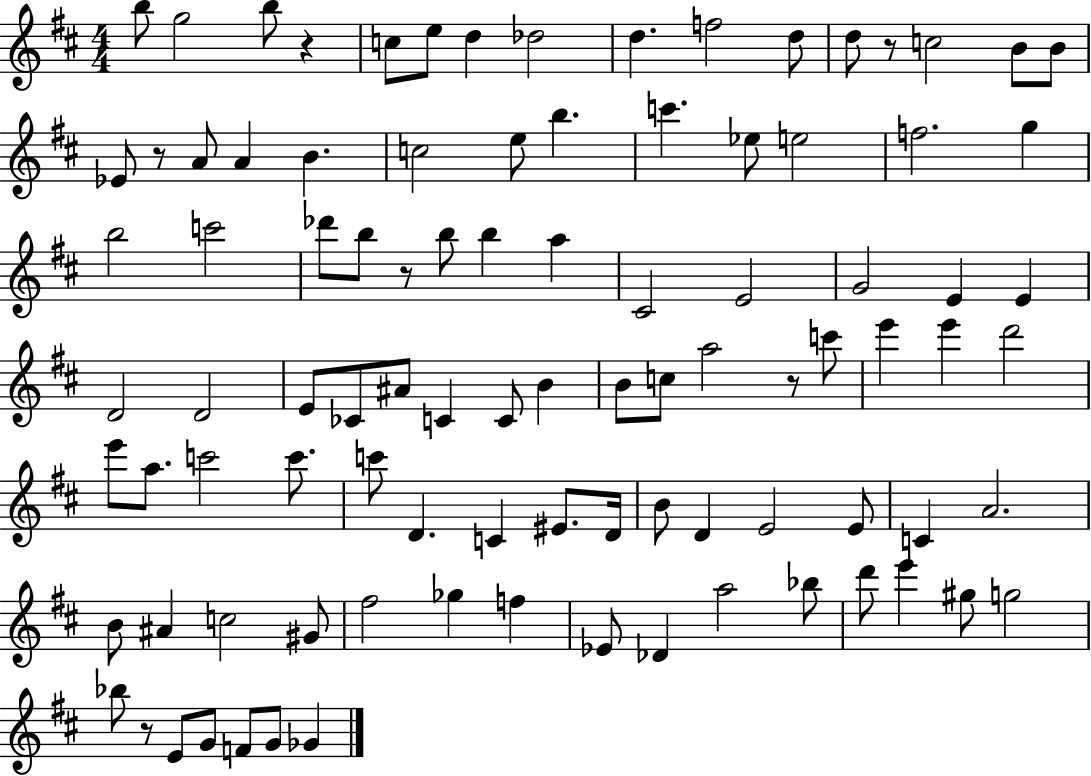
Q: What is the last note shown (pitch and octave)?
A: Gb4